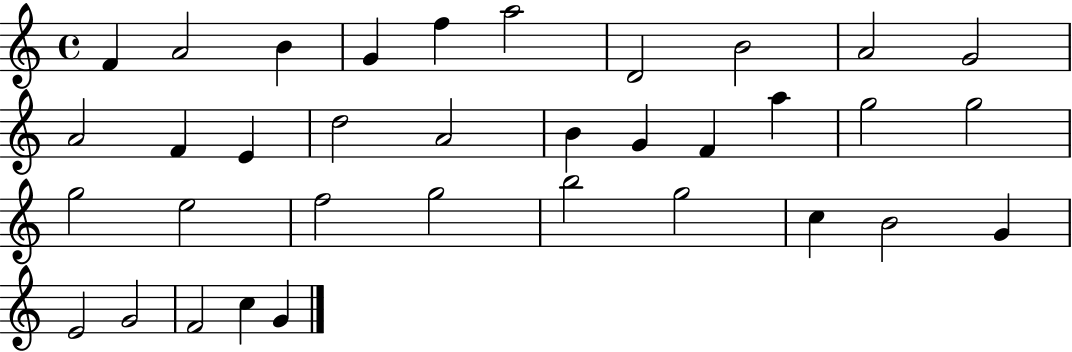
X:1
T:
M:C
L:1/8
K:C
F2 A4 B2 | G2 f2 a4 | D4 B4 | A4 G4 |
A4 F2 E2 | d4 A4 | B2 G2 F2 a2 | g4 g4 |
g4 e4 | f4 g4 | b4 g4 | c2 B4 G2 |
E4 G4 | F4 c2 G2 |]